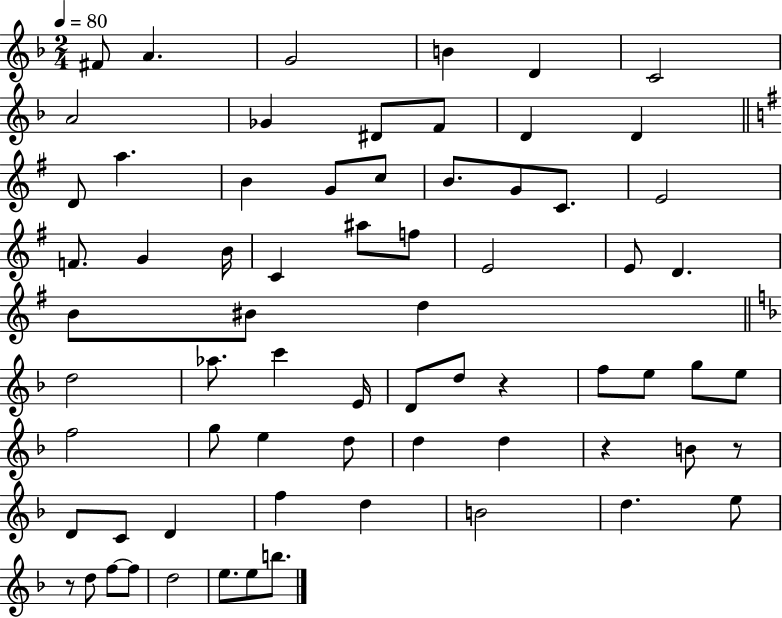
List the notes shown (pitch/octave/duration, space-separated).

F#4/e A4/q. G4/h B4/q D4/q C4/h A4/h Gb4/q D#4/e F4/e D4/q D4/q D4/e A5/q. B4/q G4/e C5/e B4/e. G4/e C4/e. E4/h F4/e. G4/q B4/s C4/q A#5/e F5/e E4/h E4/e D4/q. B4/e B#4/e D5/q D5/h Ab5/e. C6/q E4/s D4/e D5/e R/q F5/e E5/e G5/e E5/e F5/h G5/e E5/q D5/e D5/q D5/q R/q B4/e R/e D4/e C4/e D4/q F5/q D5/q B4/h D5/q. E5/e R/e D5/e F5/e F5/e D5/h E5/e. E5/e B5/e.